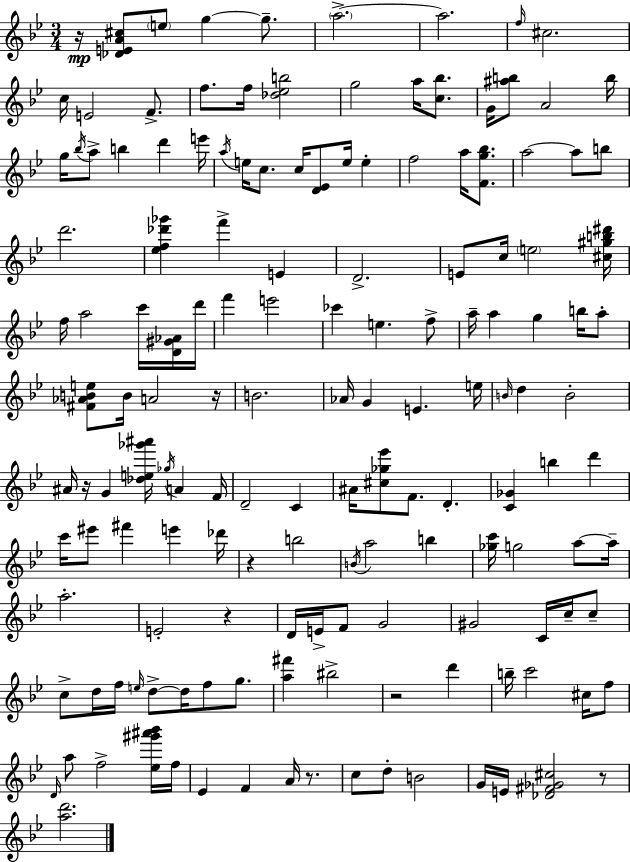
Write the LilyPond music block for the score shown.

{
  \clef treble
  \numericTimeSignature
  \time 3/4
  \key g \minor
  r16\mp <des' e' a' cis''>8 \parenthesize e''8 g''4~ g''8.-- | \parenthesize a''2.->~ | a''2. | \grace { f''16 } cis''2. | \break c''16 e'2 f'8.-> | f''8. f''16 <des'' ees'' b''>2 | g''2 a''16 <c'' bes''>8. | g'16 <ais'' b''>8 a'2 b''16 | \break g''16 \acciaccatura { bes''16 } a''8-> b''4 d'''4 e'''16 | \acciaccatura { a''16 } e''16 c''8. c''16 <d' ees'>8 e''16 e''4-. | f''2 a''16 <f' g'' bes''>8. | a''2~ a''8 b''8 | \break d'''2. | <ees'' f'' des''' ges'''>4 f'''4-> e'4 | d'2.-> | e'8 c''16 \parenthesize e''2 <cis'' gis'' b'' dis'''>16 | \break f''16 a''2 c'''16 <d' gis' aes'>16 d'''16 | f'''4 e'''2 | ces'''4 e''4. f''8-> | a''16-- a''4 g''4 b''16 a''8-. | \break <fis' aes' b' e''>8 b'16 a'2 r16 | b'2. | aes'16 g'4 e'4. e''16 | \grace { b'16 } d''4 b'2-. | \break ais'16 r16 g'4 <des'' e'' ges''' ais'''>16 \acciaccatura { ges''16 } a'4 f'16 | d'2-- c'4 | ais'16 <cis'' ges'' ees'''>8 f'8. d'4.-. | <c' ges'>4 b''4 d'''4 | \break c'''16 eis'''8 fis'''4 e'''4 des'''16 | r4 b''2 | \acciaccatura { b'16 } a''2 b''4 | <ges'' c'''>16 g''2 a''8~ a''16-- | \break a''2.-. | e'2-. r4 | d'16 e'16-> f'8 g'2 | gis'2 c'16 c''16-- c''8-- | \break c''8-> d''16 f''16 \grace { e''16 } d''8->~ d''16 f''8 g''8. | <a'' fis'''>4 bis''2-> | r2 d'''4 | b''16-- c'''2 cis''16 f''8 | \break \grace { d'16 } a''8 f''2-> <ees'' gis''' ais''' bes'''>16 f''16 | ees'4 f'4 a'16 r8. | c''8 d''8-. b'2 | g'16 e'16 <des' fis' ges' cis''>2 r8 | \break <a'' d'''>2. | \bar "|."
}